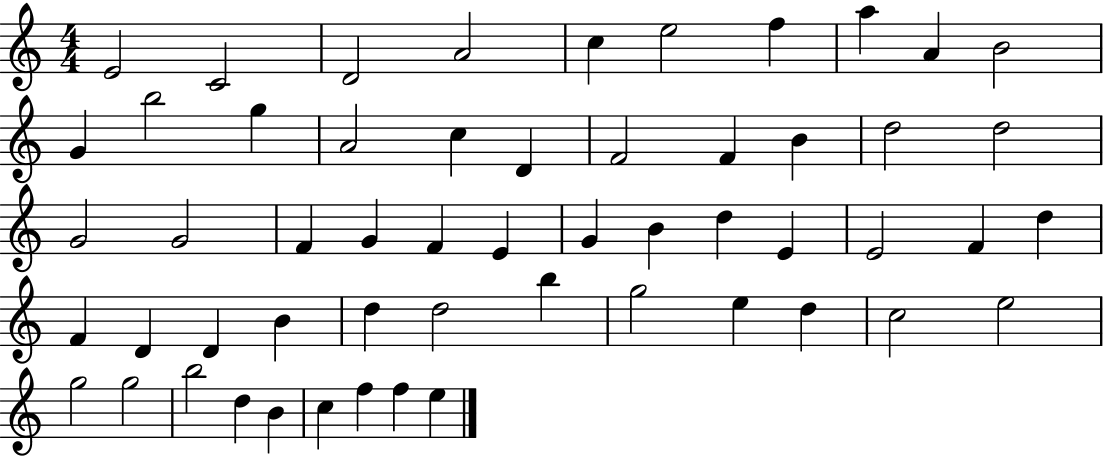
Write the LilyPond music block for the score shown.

{
  \clef treble
  \numericTimeSignature
  \time 4/4
  \key c \major
  e'2 c'2 | d'2 a'2 | c''4 e''2 f''4 | a''4 a'4 b'2 | \break g'4 b''2 g''4 | a'2 c''4 d'4 | f'2 f'4 b'4 | d''2 d''2 | \break g'2 g'2 | f'4 g'4 f'4 e'4 | g'4 b'4 d''4 e'4 | e'2 f'4 d''4 | \break f'4 d'4 d'4 b'4 | d''4 d''2 b''4 | g''2 e''4 d''4 | c''2 e''2 | \break g''2 g''2 | b''2 d''4 b'4 | c''4 f''4 f''4 e''4 | \bar "|."
}